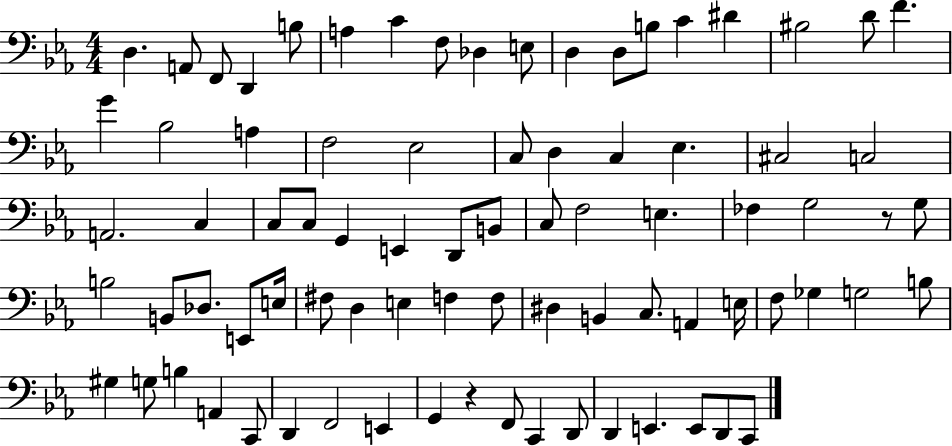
D3/q. A2/e F2/e D2/q B3/e A3/q C4/q F3/e Db3/q E3/e D3/q D3/e B3/e C4/q D#4/q B#3/h D4/e F4/q. G4/q Bb3/h A3/q F3/h Eb3/h C3/e D3/q C3/q Eb3/q. C#3/h C3/h A2/h. C3/q C3/e C3/e G2/q E2/q D2/e B2/e C3/e F3/h E3/q. Fb3/q G3/h R/e G3/e B3/h B2/e Db3/e. E2/e E3/s F#3/e D3/q E3/q F3/q F3/e D#3/q B2/q C3/e. A2/q E3/s F3/e Gb3/q G3/h B3/e G#3/q G3/e B3/q A2/q C2/e D2/q F2/h E2/q G2/q R/q F2/e C2/q D2/e D2/q E2/q. E2/e D2/e C2/e